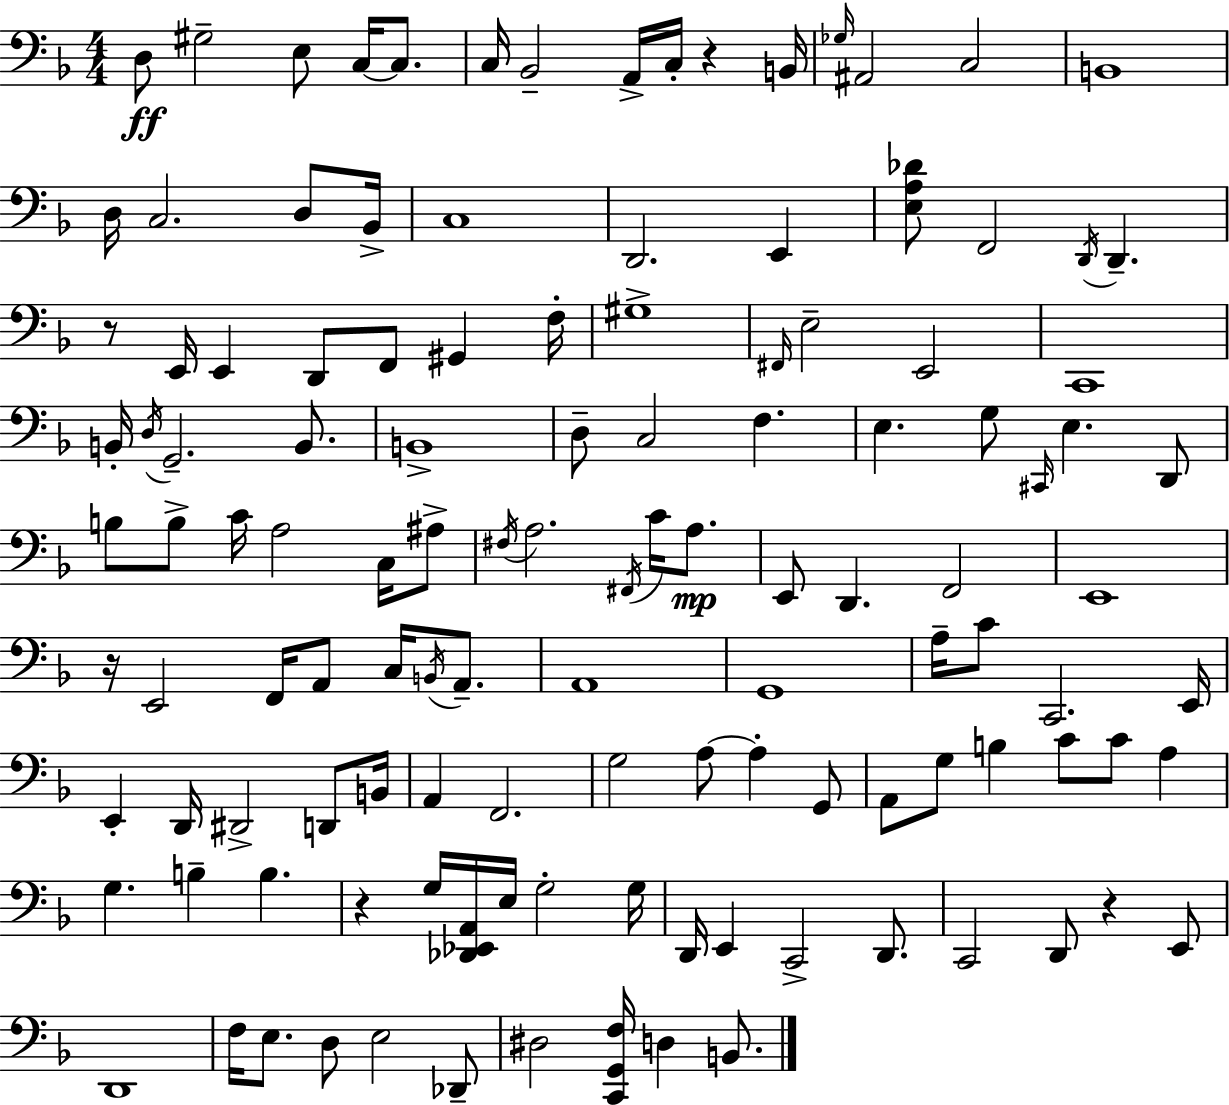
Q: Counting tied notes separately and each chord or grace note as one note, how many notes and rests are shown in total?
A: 123